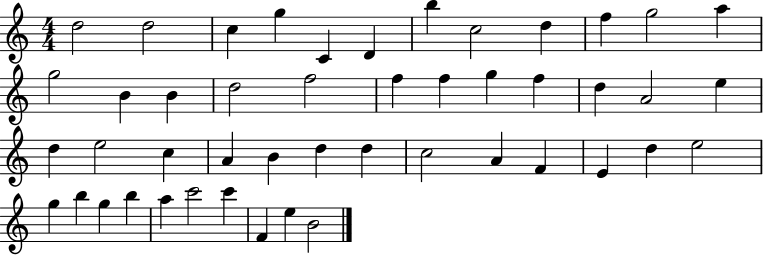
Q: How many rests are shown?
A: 0